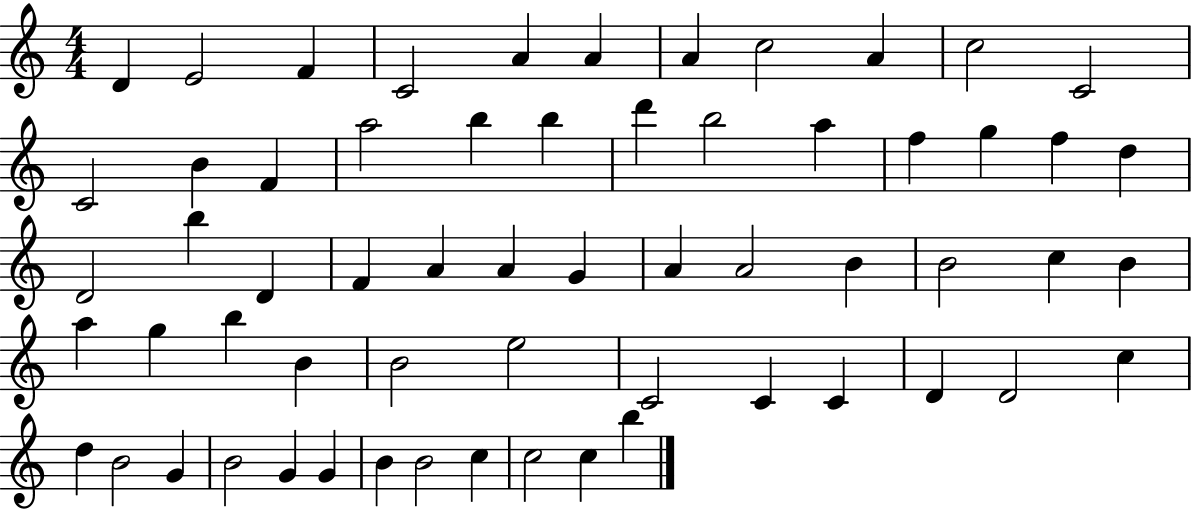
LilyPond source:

{
  \clef treble
  \numericTimeSignature
  \time 4/4
  \key c \major
  d'4 e'2 f'4 | c'2 a'4 a'4 | a'4 c''2 a'4 | c''2 c'2 | \break c'2 b'4 f'4 | a''2 b''4 b''4 | d'''4 b''2 a''4 | f''4 g''4 f''4 d''4 | \break d'2 b''4 d'4 | f'4 a'4 a'4 g'4 | a'4 a'2 b'4 | b'2 c''4 b'4 | \break a''4 g''4 b''4 b'4 | b'2 e''2 | c'2 c'4 c'4 | d'4 d'2 c''4 | \break d''4 b'2 g'4 | b'2 g'4 g'4 | b'4 b'2 c''4 | c''2 c''4 b''4 | \break \bar "|."
}